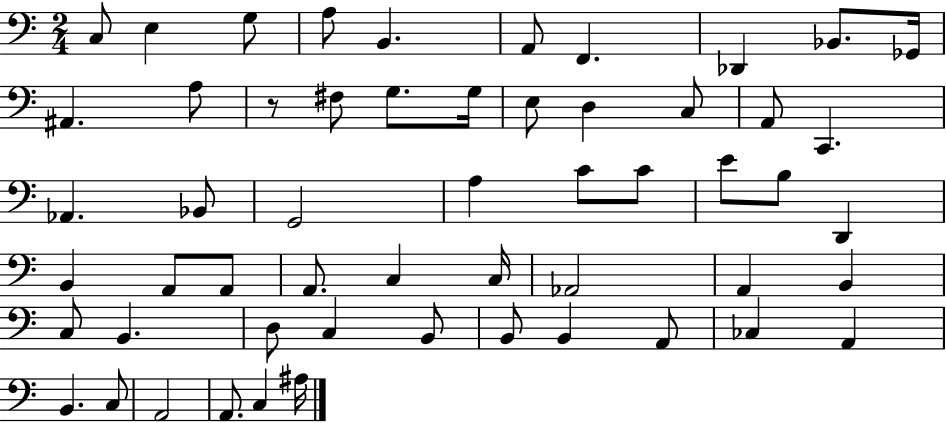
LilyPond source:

{
  \clef bass
  \numericTimeSignature
  \time 2/4
  \key c \major
  c8 e4 g8 | a8 b,4. | a,8 f,4. | des,4 bes,8. ges,16 | \break ais,4. a8 | r8 fis8 g8. g16 | e8 d4 c8 | a,8 c,4. | \break aes,4. bes,8 | g,2 | a4 c'8 c'8 | e'8 b8 d,4 | \break b,4 a,8 a,8 | a,8. c4 c16 | aes,2 | a,4 b,4 | \break c8 b,4. | d8 c4 b,8 | b,8 b,4 a,8 | ces4 a,4 | \break b,4. c8 | a,2 | a,8. c4 ais16 | \bar "|."
}